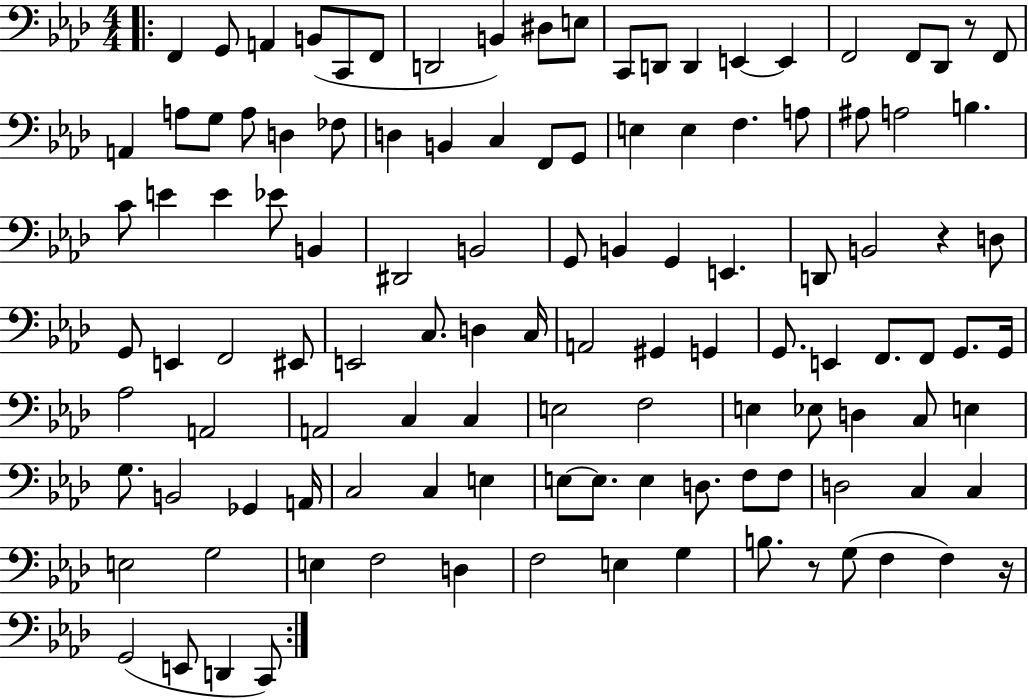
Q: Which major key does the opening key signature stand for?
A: Ab major